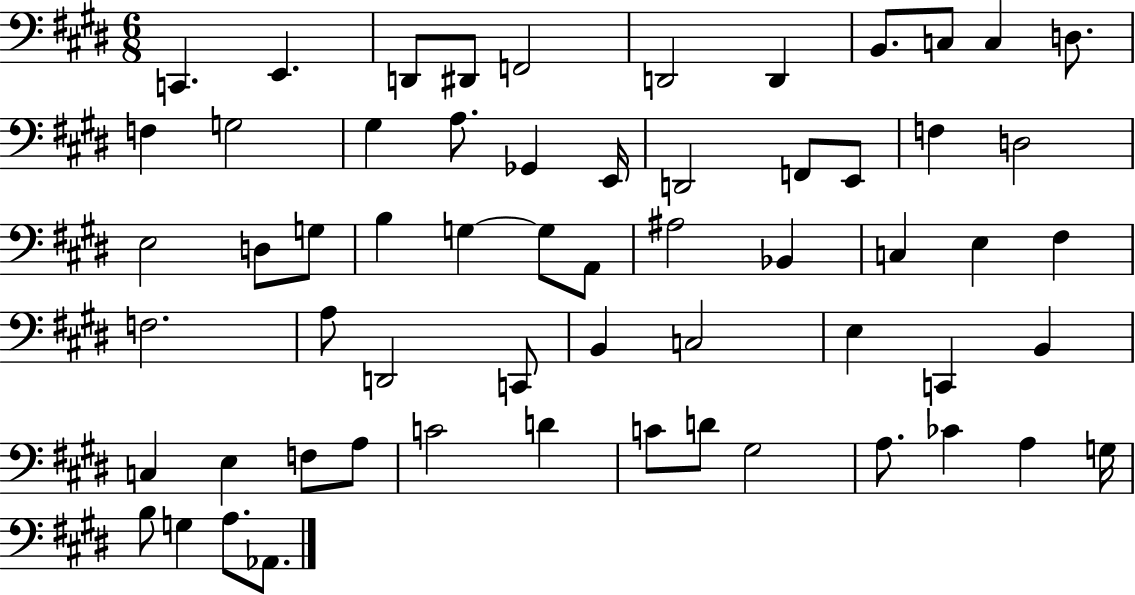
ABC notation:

X:1
T:
M:6/8
L:1/8
K:E clef=bass
=C,,3 E,,3 | =D,, ^D,, =F,,4 | =D,,4 =D,,2 | B,,3/2 =C, =C,2 =D,3/2 |
=F,2 =G,4 | G,2 A,3/2 _G,,2 E,,/2 | =D,,4 =F,, E,, | =F,2 =D,4 |
E,4 =D, =G, | B,2 =G,2- =G, A,, | ^A,4 _B,,2 | =C,2 E,2 F,2 |
=F,6 | A, =D,,4 =C,, | B,,2 =C,4 | E,2 =C,,2 B,,2 |
=C,2 E,2 =F, A, | =C4 =D2 | =C =D G,4 | A,3/2 _C2 A,2 =G,/2 |
B, =G,2 A,3/2 _A,,3/2 |]